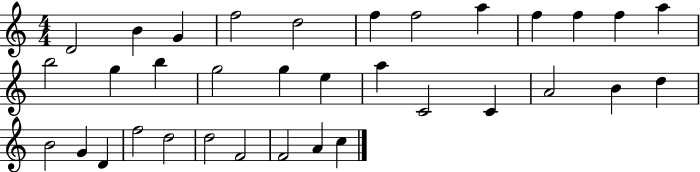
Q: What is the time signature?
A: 4/4